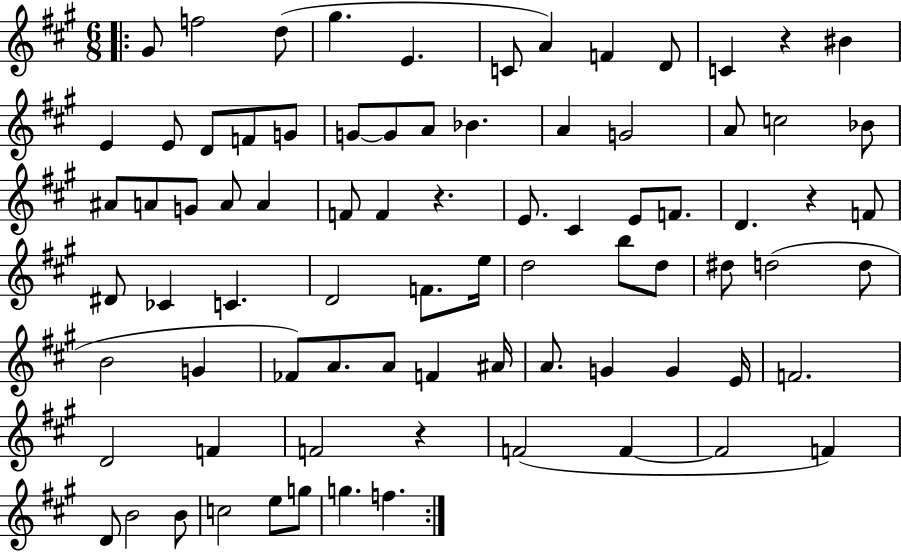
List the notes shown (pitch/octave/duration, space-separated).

G#4/e F5/h D5/e G#5/q. E4/q. C4/e A4/q F4/q D4/e C4/q R/q B#4/q E4/q E4/e D4/e F4/e G4/e G4/e G4/e A4/e Bb4/q. A4/q G4/h A4/e C5/h Bb4/e A#4/e A4/e G4/e A4/e A4/q F4/e F4/q R/q. E4/e. C#4/q E4/e F4/e. D4/q. R/q F4/e D#4/e Cb4/q C4/q. D4/h F4/e. E5/s D5/h B5/e D5/e D#5/e D5/h D5/e B4/h G4/q Fb4/e A4/e. A4/e F4/q A#4/s A4/e. G4/q G4/q E4/s F4/h. D4/h F4/q F4/h R/q F4/h F4/q F4/h F4/q D4/e B4/h B4/e C5/h E5/e G5/e G5/q. F5/q.